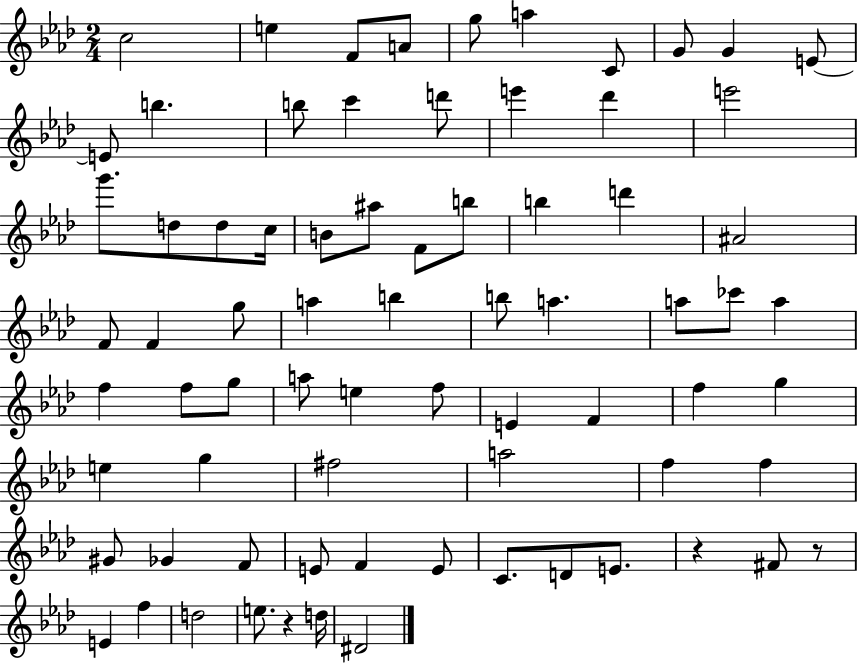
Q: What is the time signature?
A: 2/4